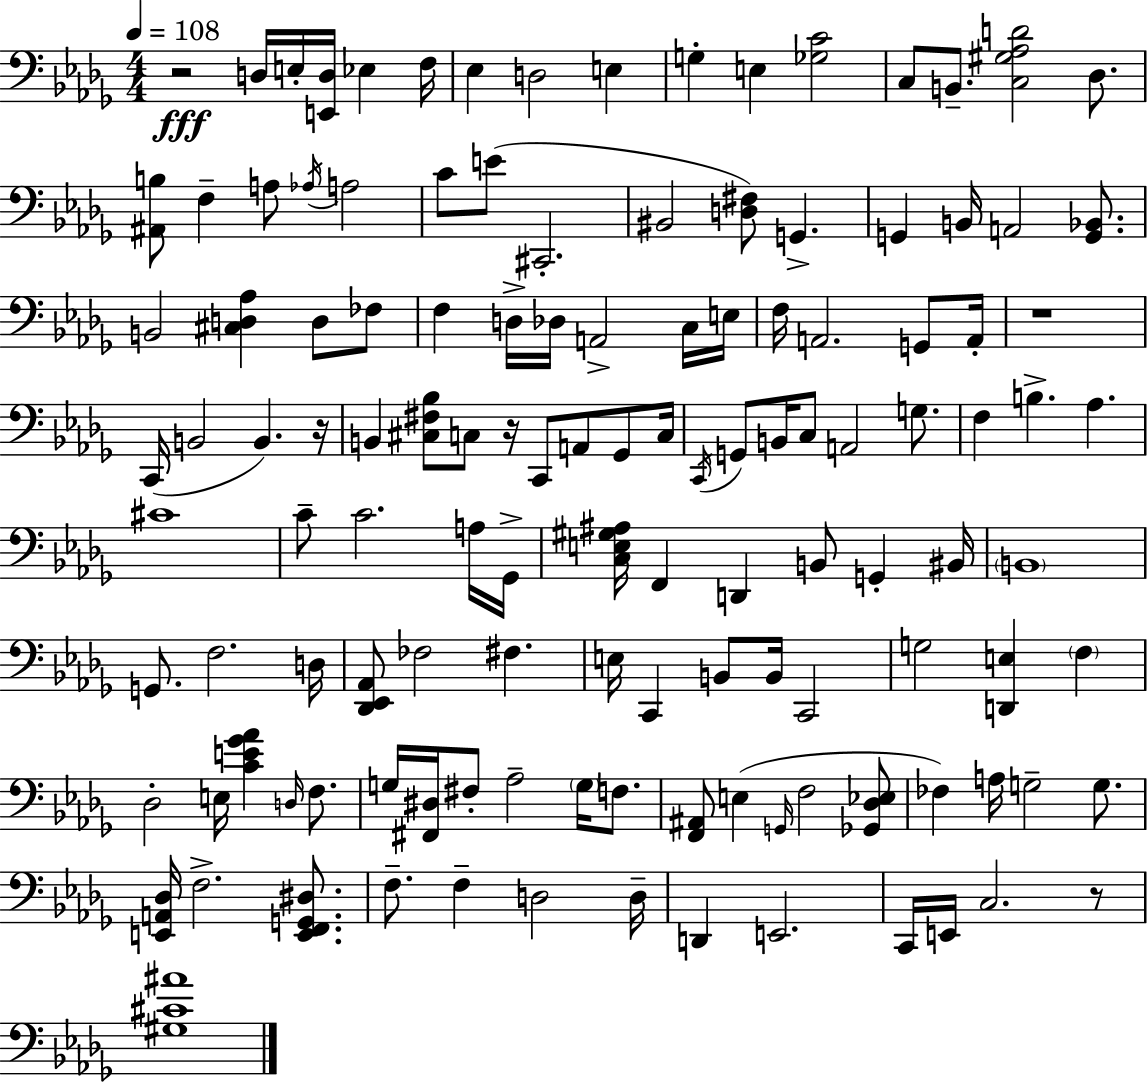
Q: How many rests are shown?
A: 5